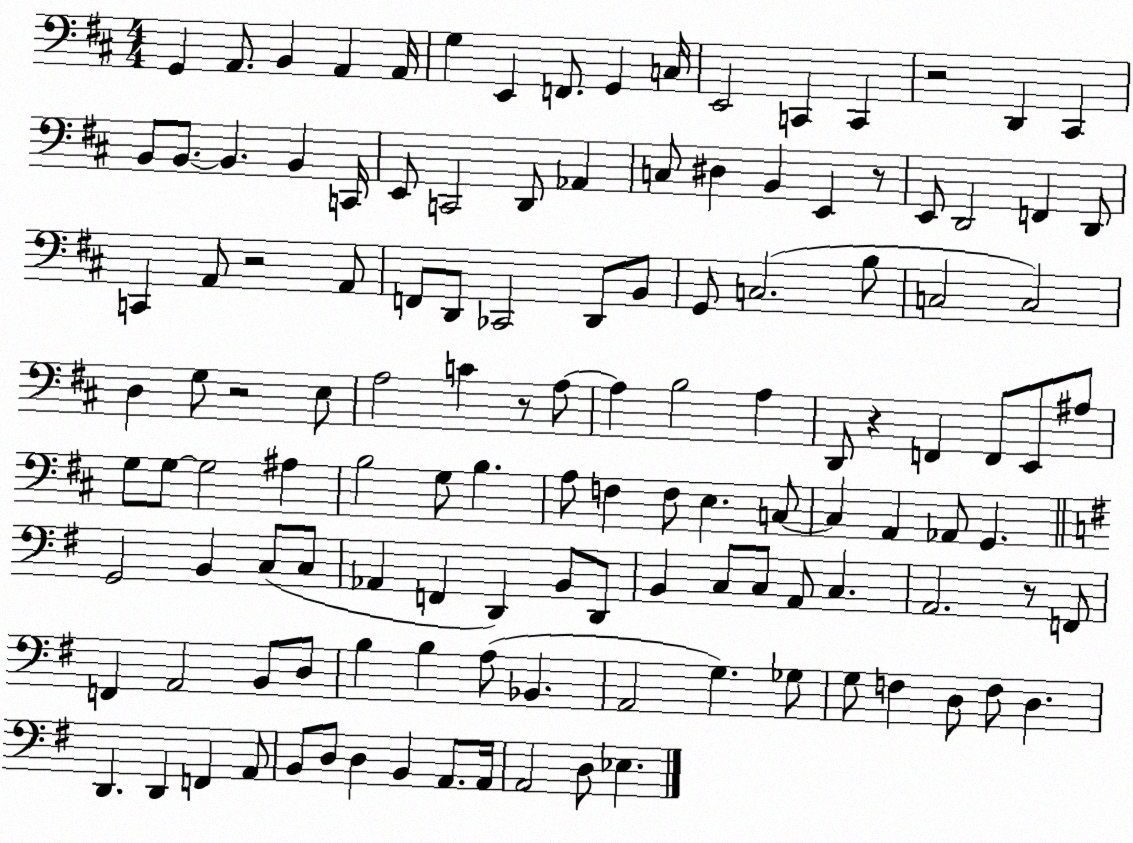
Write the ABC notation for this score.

X:1
T:
M:4/4
L:1/8
K:D clef=bass
G,,2 A,,3/2 B,,2 A,,2 A,,/2 | G,2 E,,2 =F,,3/2 G,,2 =C,/2 | E,,4 =C,,2 =C,,2 | z4 D,,2 C,,2 |
B,, B,,3/2- B,,3 B,,2 =C,,/2 | E,, =C,,4 D,, _A,,2 | =C, ^D,2 B,,2 E,,2 z | E,, D,,4 =F,,2 D,, |
=C,,2 A,, z4 A,, | =F,, D,, _C,,4 D,, B,, | G,, (=C,6 B, | =C,4 =C,4) |
D,2 G, z4 E, | A,4 =C2 z A,- | A,2 B,4 A,2 | D,, z2 =F,,2 =F,, E,, ^A, |
G, G,- G,4 ^A,2 | B,4 G, B,3 | A, =F,2 =F, E,3 =C,- | =C,2 A,,2 _A,, G,,3 ||
K:G clef=bass
G,,4 B,,2 (C, C, | _A,,2 =F,,2 D,,2) B,, D,, | B,,2 C, C, A,, C,3 | A,,6 z =F,, |
=F,,2 A,,4 B,, D, | B,2 B,2 (A, _B,,3 | A,,4 G,3) _G, | G, =F,2 D, =F, D,3 |
D,,3 D,,2 =F,,2 A,, | B,, D, D,2 B,,2 A,,3/2 A,,/2 | A,,4 D, _E,3 |]